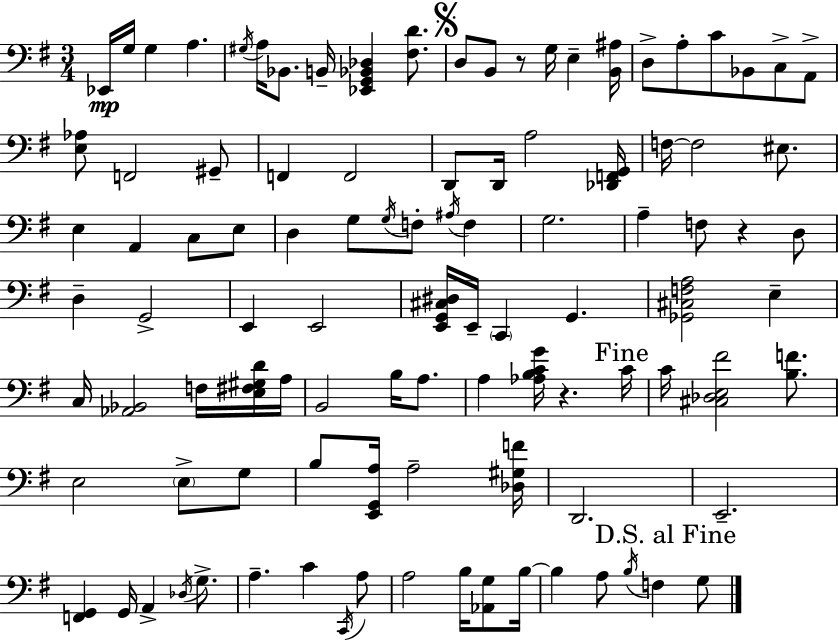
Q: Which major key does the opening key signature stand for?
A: G major